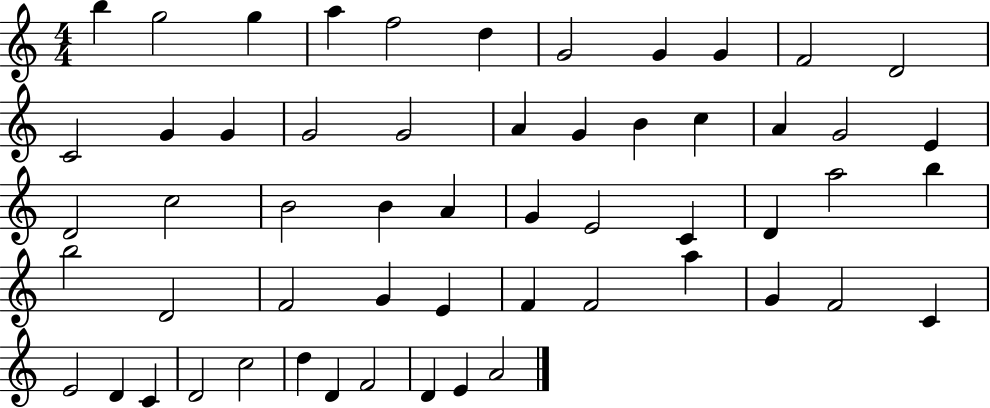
X:1
T:
M:4/4
L:1/8
K:C
b2 g4 g2 | a2 f4 d2 | G4 G2 G2 | F4 D4 |
C4 G2 G2 | G4 G4 | A2 G2 B2 c2 | A2 G4 E2 |
D4 c4 | B4 B2 A2 | G2 E4 C2 | D2 a4 b2 |
b4 D4 | F4 G2 E2 | F2 F4 a2 | G2 F4 C2 |
E4 D2 C2 | D4 c4 | d2 D2 F4 | D2 E2 A4 |]